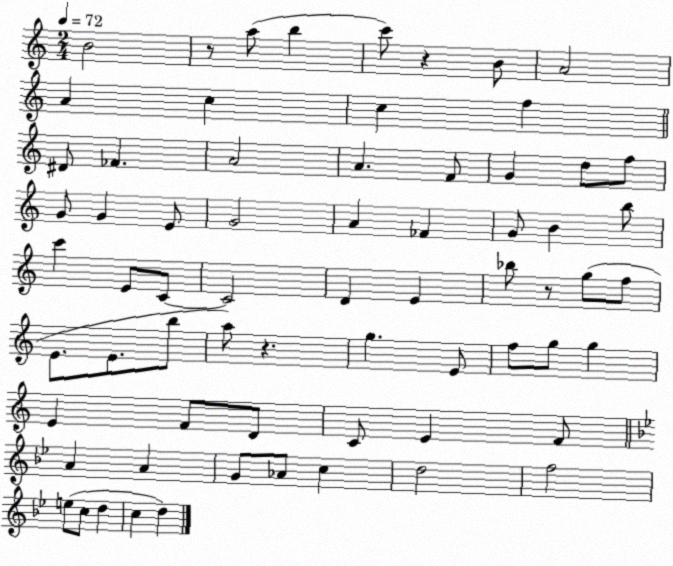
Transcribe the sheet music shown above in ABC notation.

X:1
T:
M:2/4
L:1/8
Q:1/4=72
K:C
B4 | z (a b2 | c') z2 B | A4 |
A2 c2 | c2 f2 ||
K:C
^D _F3 | A4 | A3 F | G2 d f |
G G2 E | G4 | A2 _F2 | G B2 b |
c'2 E C- | C4 | D2 E2 | _b z (g f |
E3/2 E3/2 b | a) z3 | g3 E | f g g2 |
E2 F D | C E2 F ||
K:Gm
A2 A2 | G _A c2 | d4 | f4 |
(=e c d2 | c2 d2) |]